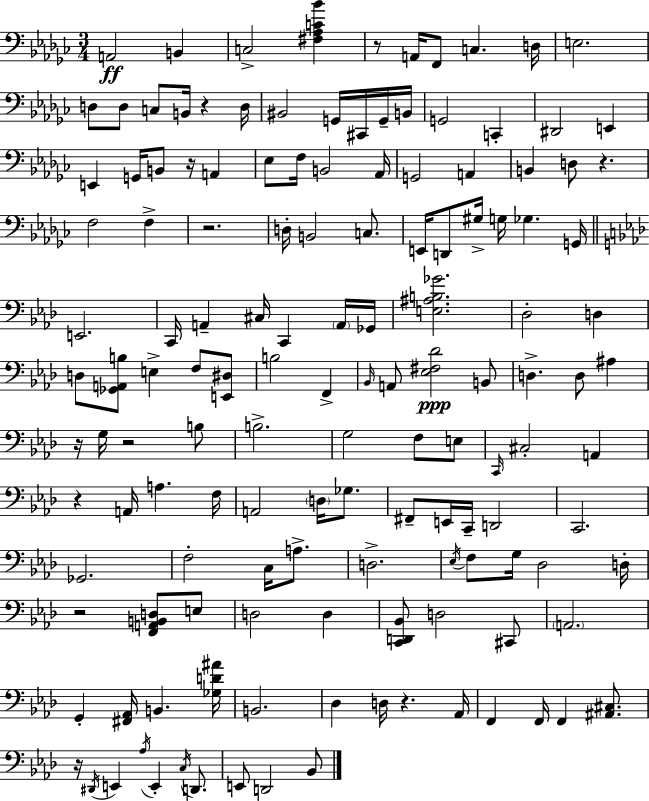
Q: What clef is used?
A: bass